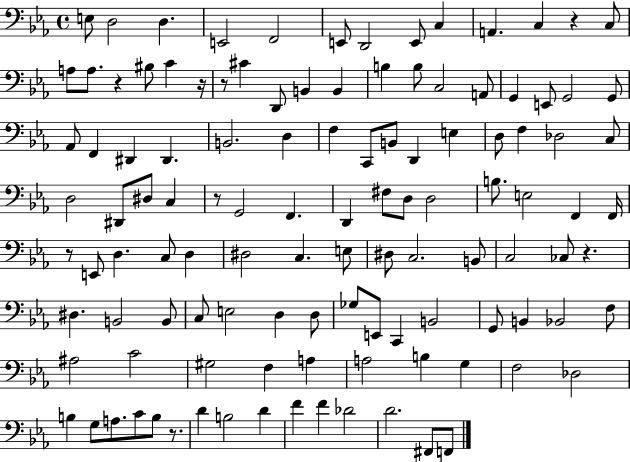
{
  \clef bass
  \time 4/4
  \defaultTimeSignature
  \key ees \major
  e8 d2 d4. | e,2 f,2 | e,8 d,2 e,8 c4 | a,4. c4 r4 c8 | \break a8 a8. r4 bis8 c'4 r16 | r8 cis'4 d,8 b,4 b,4 | b4 b8 c2 a,8 | g,4 e,8 g,2 g,8 | \break aes,8 f,4 dis,4 dis,4. | b,2. d4 | f4 c,8 b,8 d,4 e4 | d8 f4 des2 c8 | \break d2 dis,8 dis8 c4 | r8 g,2 f,4. | d,4 fis8 d8 d2 | b8. e2 f,4 f,16 | \break r8 e,8 d4. c8 d4 | dis2 c4. e8 | dis8 c2. b,8 | c2 ces8 r4. | \break dis4. b,2 b,8 | c8 e2 d4 d8 | ges8 e,8 c,4 b,2 | g,8 b,4 bes,2 f8 | \break ais2 c'2 | gis2 f4 a4 | a2 b4 g4 | f2 des2 | \break b4 g8 a8. c'8 b8 r8. | d'4 b2 d'4 | f'4 f'4 des'2 | d'2. fis,8 f,8 | \break \bar "|."
}